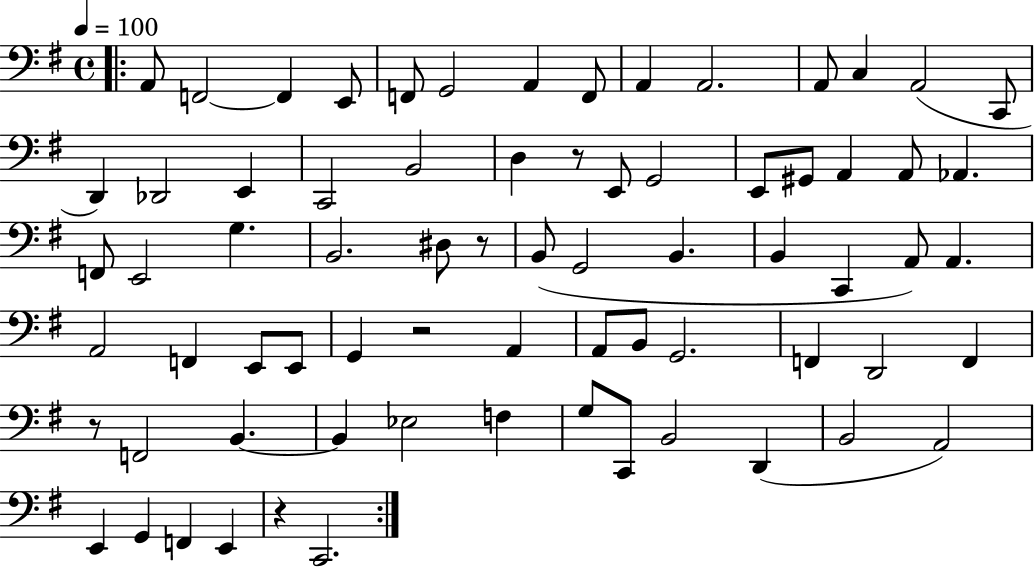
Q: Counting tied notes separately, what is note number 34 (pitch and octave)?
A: G2